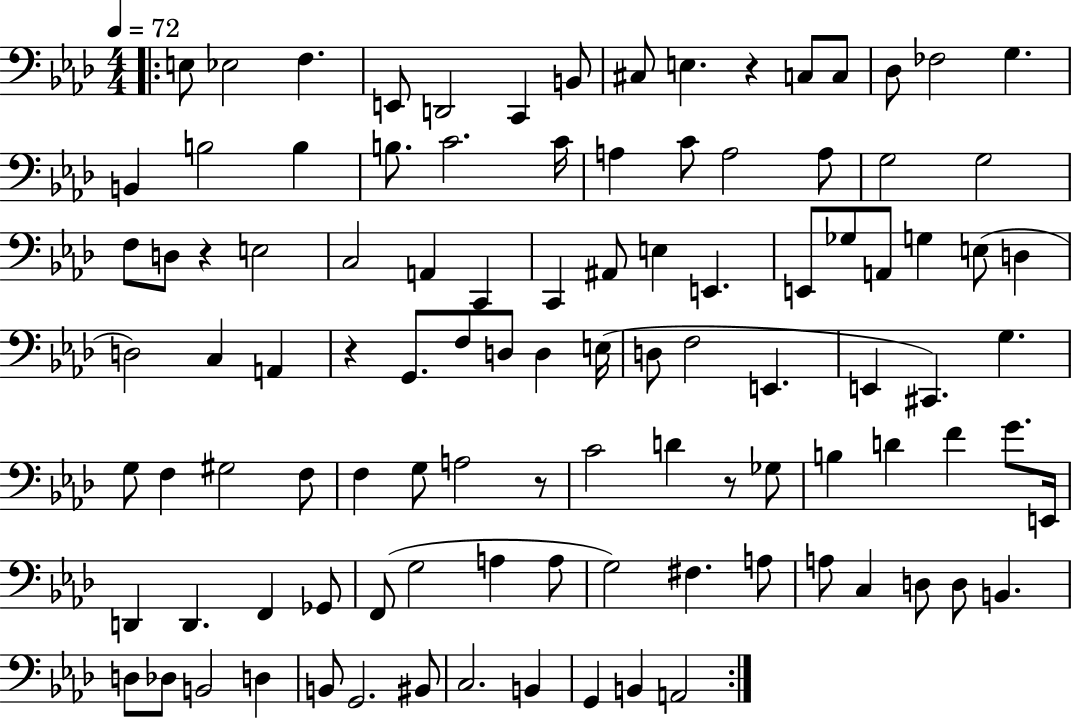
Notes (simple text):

E3/e Eb3/h F3/q. E2/e D2/h C2/q B2/e C#3/e E3/q. R/q C3/e C3/e Db3/e Fb3/h G3/q. B2/q B3/h B3/q B3/e. C4/h. C4/s A3/q C4/e A3/h A3/e G3/h G3/h F3/e D3/e R/q E3/h C3/h A2/q C2/q C2/q A#2/e E3/q E2/q. E2/e Gb3/e A2/e G3/q E3/e D3/q D3/h C3/q A2/q R/q G2/e. F3/e D3/e D3/q E3/s D3/e F3/h E2/q. E2/q C#2/q. G3/q. G3/e F3/q G#3/h F3/e F3/q G3/e A3/h R/e C4/h D4/q R/e Gb3/e B3/q D4/q F4/q G4/e. E2/s D2/q D2/q. F2/q Gb2/e F2/e G3/h A3/q A3/e G3/h F#3/q. A3/e A3/e C3/q D3/e D3/e B2/q. D3/e Db3/e B2/h D3/q B2/e G2/h. B#2/e C3/h. B2/q G2/q B2/q A2/h